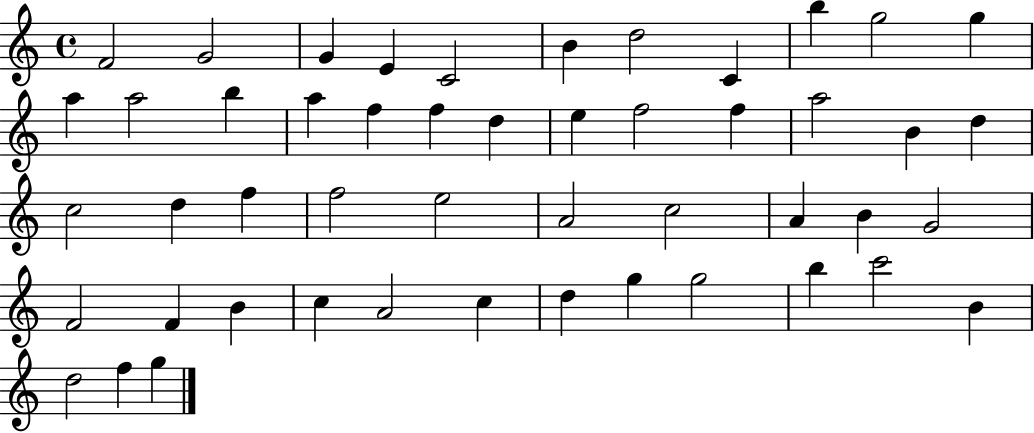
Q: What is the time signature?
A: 4/4